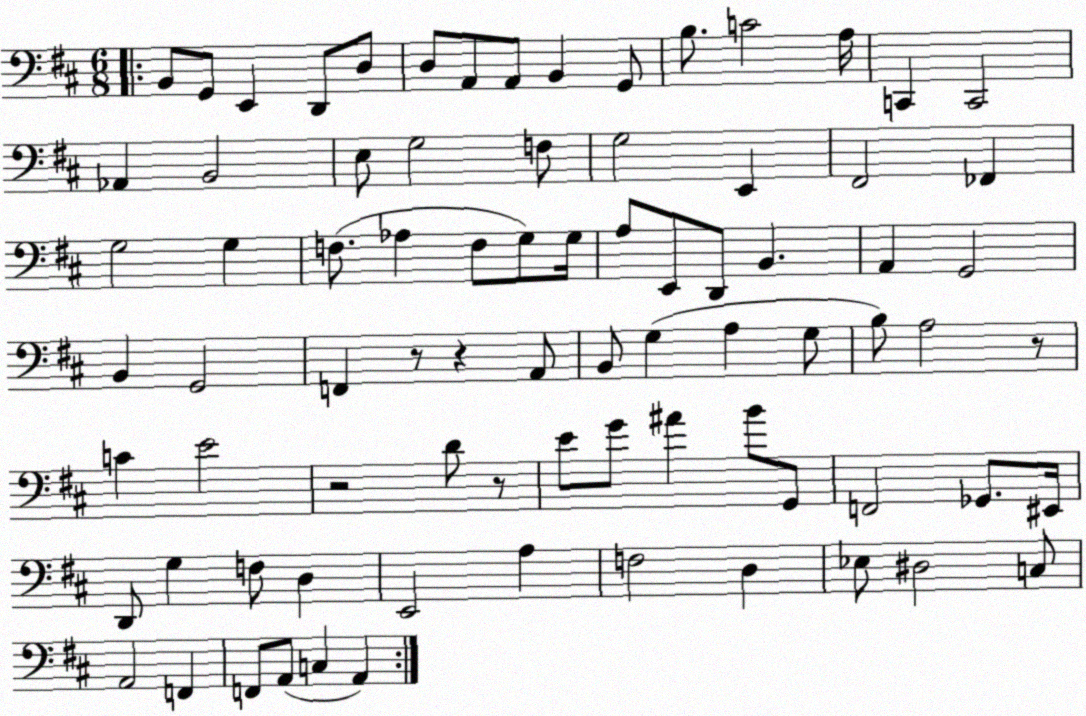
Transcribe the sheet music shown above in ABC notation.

X:1
T:
M:6/8
L:1/8
K:D clef=bass
|: B,, G,, E,,2 D,, D, | D, A,, A,, B,,2 G,, | B,3/2 =C4 A,/2 | =C,,2 =C,,4 |
_A,,2 B,,4 | E, G,4 =F, | G,4 E,,2 | F,,4 _F,,2 |
G,4 G,2 | (=F,3/2 _A,2 =F, G,) G,/2 | A, E,, D,, B,,3 | A,,2 G,,4 |
B,,2 G,,4 | =F,,2 z z2 A,, | B,, (G,2 A,2 G, | B,) A,4 z |
=C2 E4 | z4 D z | E G ^A2 B G,, | =F,,4 _G,,3/2 ^E,,/2 |
D,, G,2 =F, D,2 | E,,4 A,2 | =F,4 D,2 | _E, ^D,4 =C, |
A,,4 =F,,2 | =F,, (A,, =C,2 A,,2) :|